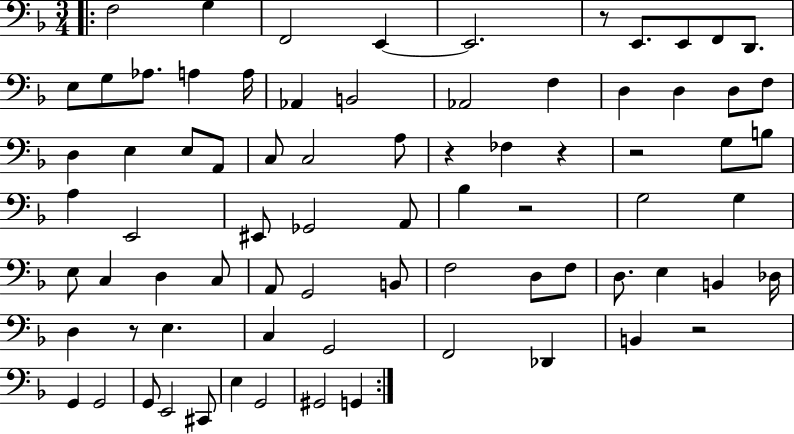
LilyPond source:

{
  \clef bass
  \numericTimeSignature
  \time 3/4
  \key f \major
  \repeat volta 2 { \bar ".|:" f2 g4 | f,2 e,4~ | e,2. | r8 e,8. e,8 f,8 d,8. | \break e8 g8 aes8. a4 a16 | aes,4 b,2 | aes,2 f4 | d4 d4 d8 f8 | \break d4 e4 e8 a,8 | c8 c2 a8 | r4 fes4 r4 | r2 g8 b8 | \break a4 e,2 | eis,8 ges,2 a,8 | bes4 r2 | g2 g4 | \break e8 c4 d4 c8 | a,8 g,2 b,8 | f2 d8 f8 | d8. e4 b,4 des16 | \break d4 r8 e4. | c4 g,2 | f,2 des,4 | b,4 r2 | \break g,4 g,2 | g,8 e,2 cis,8 | e4 g,2 | gis,2 g,4 | \break }
}